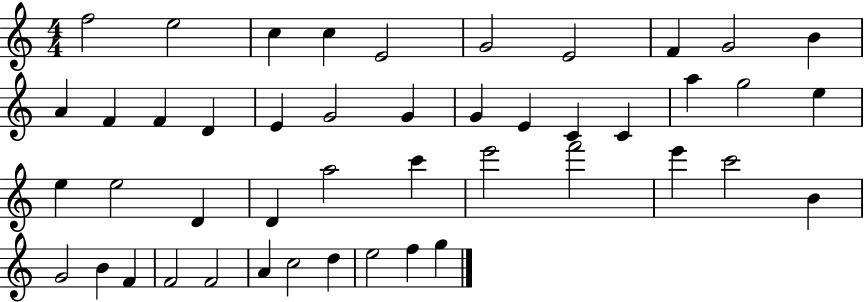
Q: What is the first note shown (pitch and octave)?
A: F5